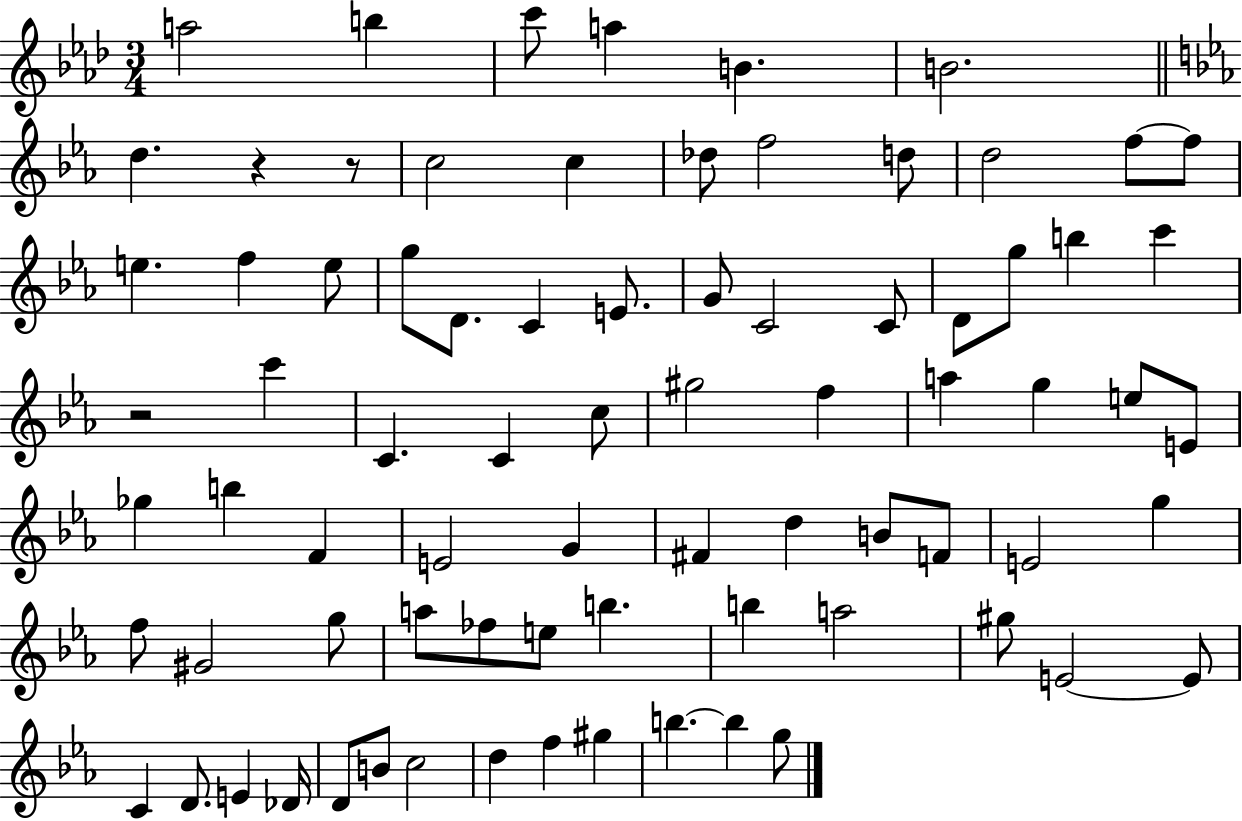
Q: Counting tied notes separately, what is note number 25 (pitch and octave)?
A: C4